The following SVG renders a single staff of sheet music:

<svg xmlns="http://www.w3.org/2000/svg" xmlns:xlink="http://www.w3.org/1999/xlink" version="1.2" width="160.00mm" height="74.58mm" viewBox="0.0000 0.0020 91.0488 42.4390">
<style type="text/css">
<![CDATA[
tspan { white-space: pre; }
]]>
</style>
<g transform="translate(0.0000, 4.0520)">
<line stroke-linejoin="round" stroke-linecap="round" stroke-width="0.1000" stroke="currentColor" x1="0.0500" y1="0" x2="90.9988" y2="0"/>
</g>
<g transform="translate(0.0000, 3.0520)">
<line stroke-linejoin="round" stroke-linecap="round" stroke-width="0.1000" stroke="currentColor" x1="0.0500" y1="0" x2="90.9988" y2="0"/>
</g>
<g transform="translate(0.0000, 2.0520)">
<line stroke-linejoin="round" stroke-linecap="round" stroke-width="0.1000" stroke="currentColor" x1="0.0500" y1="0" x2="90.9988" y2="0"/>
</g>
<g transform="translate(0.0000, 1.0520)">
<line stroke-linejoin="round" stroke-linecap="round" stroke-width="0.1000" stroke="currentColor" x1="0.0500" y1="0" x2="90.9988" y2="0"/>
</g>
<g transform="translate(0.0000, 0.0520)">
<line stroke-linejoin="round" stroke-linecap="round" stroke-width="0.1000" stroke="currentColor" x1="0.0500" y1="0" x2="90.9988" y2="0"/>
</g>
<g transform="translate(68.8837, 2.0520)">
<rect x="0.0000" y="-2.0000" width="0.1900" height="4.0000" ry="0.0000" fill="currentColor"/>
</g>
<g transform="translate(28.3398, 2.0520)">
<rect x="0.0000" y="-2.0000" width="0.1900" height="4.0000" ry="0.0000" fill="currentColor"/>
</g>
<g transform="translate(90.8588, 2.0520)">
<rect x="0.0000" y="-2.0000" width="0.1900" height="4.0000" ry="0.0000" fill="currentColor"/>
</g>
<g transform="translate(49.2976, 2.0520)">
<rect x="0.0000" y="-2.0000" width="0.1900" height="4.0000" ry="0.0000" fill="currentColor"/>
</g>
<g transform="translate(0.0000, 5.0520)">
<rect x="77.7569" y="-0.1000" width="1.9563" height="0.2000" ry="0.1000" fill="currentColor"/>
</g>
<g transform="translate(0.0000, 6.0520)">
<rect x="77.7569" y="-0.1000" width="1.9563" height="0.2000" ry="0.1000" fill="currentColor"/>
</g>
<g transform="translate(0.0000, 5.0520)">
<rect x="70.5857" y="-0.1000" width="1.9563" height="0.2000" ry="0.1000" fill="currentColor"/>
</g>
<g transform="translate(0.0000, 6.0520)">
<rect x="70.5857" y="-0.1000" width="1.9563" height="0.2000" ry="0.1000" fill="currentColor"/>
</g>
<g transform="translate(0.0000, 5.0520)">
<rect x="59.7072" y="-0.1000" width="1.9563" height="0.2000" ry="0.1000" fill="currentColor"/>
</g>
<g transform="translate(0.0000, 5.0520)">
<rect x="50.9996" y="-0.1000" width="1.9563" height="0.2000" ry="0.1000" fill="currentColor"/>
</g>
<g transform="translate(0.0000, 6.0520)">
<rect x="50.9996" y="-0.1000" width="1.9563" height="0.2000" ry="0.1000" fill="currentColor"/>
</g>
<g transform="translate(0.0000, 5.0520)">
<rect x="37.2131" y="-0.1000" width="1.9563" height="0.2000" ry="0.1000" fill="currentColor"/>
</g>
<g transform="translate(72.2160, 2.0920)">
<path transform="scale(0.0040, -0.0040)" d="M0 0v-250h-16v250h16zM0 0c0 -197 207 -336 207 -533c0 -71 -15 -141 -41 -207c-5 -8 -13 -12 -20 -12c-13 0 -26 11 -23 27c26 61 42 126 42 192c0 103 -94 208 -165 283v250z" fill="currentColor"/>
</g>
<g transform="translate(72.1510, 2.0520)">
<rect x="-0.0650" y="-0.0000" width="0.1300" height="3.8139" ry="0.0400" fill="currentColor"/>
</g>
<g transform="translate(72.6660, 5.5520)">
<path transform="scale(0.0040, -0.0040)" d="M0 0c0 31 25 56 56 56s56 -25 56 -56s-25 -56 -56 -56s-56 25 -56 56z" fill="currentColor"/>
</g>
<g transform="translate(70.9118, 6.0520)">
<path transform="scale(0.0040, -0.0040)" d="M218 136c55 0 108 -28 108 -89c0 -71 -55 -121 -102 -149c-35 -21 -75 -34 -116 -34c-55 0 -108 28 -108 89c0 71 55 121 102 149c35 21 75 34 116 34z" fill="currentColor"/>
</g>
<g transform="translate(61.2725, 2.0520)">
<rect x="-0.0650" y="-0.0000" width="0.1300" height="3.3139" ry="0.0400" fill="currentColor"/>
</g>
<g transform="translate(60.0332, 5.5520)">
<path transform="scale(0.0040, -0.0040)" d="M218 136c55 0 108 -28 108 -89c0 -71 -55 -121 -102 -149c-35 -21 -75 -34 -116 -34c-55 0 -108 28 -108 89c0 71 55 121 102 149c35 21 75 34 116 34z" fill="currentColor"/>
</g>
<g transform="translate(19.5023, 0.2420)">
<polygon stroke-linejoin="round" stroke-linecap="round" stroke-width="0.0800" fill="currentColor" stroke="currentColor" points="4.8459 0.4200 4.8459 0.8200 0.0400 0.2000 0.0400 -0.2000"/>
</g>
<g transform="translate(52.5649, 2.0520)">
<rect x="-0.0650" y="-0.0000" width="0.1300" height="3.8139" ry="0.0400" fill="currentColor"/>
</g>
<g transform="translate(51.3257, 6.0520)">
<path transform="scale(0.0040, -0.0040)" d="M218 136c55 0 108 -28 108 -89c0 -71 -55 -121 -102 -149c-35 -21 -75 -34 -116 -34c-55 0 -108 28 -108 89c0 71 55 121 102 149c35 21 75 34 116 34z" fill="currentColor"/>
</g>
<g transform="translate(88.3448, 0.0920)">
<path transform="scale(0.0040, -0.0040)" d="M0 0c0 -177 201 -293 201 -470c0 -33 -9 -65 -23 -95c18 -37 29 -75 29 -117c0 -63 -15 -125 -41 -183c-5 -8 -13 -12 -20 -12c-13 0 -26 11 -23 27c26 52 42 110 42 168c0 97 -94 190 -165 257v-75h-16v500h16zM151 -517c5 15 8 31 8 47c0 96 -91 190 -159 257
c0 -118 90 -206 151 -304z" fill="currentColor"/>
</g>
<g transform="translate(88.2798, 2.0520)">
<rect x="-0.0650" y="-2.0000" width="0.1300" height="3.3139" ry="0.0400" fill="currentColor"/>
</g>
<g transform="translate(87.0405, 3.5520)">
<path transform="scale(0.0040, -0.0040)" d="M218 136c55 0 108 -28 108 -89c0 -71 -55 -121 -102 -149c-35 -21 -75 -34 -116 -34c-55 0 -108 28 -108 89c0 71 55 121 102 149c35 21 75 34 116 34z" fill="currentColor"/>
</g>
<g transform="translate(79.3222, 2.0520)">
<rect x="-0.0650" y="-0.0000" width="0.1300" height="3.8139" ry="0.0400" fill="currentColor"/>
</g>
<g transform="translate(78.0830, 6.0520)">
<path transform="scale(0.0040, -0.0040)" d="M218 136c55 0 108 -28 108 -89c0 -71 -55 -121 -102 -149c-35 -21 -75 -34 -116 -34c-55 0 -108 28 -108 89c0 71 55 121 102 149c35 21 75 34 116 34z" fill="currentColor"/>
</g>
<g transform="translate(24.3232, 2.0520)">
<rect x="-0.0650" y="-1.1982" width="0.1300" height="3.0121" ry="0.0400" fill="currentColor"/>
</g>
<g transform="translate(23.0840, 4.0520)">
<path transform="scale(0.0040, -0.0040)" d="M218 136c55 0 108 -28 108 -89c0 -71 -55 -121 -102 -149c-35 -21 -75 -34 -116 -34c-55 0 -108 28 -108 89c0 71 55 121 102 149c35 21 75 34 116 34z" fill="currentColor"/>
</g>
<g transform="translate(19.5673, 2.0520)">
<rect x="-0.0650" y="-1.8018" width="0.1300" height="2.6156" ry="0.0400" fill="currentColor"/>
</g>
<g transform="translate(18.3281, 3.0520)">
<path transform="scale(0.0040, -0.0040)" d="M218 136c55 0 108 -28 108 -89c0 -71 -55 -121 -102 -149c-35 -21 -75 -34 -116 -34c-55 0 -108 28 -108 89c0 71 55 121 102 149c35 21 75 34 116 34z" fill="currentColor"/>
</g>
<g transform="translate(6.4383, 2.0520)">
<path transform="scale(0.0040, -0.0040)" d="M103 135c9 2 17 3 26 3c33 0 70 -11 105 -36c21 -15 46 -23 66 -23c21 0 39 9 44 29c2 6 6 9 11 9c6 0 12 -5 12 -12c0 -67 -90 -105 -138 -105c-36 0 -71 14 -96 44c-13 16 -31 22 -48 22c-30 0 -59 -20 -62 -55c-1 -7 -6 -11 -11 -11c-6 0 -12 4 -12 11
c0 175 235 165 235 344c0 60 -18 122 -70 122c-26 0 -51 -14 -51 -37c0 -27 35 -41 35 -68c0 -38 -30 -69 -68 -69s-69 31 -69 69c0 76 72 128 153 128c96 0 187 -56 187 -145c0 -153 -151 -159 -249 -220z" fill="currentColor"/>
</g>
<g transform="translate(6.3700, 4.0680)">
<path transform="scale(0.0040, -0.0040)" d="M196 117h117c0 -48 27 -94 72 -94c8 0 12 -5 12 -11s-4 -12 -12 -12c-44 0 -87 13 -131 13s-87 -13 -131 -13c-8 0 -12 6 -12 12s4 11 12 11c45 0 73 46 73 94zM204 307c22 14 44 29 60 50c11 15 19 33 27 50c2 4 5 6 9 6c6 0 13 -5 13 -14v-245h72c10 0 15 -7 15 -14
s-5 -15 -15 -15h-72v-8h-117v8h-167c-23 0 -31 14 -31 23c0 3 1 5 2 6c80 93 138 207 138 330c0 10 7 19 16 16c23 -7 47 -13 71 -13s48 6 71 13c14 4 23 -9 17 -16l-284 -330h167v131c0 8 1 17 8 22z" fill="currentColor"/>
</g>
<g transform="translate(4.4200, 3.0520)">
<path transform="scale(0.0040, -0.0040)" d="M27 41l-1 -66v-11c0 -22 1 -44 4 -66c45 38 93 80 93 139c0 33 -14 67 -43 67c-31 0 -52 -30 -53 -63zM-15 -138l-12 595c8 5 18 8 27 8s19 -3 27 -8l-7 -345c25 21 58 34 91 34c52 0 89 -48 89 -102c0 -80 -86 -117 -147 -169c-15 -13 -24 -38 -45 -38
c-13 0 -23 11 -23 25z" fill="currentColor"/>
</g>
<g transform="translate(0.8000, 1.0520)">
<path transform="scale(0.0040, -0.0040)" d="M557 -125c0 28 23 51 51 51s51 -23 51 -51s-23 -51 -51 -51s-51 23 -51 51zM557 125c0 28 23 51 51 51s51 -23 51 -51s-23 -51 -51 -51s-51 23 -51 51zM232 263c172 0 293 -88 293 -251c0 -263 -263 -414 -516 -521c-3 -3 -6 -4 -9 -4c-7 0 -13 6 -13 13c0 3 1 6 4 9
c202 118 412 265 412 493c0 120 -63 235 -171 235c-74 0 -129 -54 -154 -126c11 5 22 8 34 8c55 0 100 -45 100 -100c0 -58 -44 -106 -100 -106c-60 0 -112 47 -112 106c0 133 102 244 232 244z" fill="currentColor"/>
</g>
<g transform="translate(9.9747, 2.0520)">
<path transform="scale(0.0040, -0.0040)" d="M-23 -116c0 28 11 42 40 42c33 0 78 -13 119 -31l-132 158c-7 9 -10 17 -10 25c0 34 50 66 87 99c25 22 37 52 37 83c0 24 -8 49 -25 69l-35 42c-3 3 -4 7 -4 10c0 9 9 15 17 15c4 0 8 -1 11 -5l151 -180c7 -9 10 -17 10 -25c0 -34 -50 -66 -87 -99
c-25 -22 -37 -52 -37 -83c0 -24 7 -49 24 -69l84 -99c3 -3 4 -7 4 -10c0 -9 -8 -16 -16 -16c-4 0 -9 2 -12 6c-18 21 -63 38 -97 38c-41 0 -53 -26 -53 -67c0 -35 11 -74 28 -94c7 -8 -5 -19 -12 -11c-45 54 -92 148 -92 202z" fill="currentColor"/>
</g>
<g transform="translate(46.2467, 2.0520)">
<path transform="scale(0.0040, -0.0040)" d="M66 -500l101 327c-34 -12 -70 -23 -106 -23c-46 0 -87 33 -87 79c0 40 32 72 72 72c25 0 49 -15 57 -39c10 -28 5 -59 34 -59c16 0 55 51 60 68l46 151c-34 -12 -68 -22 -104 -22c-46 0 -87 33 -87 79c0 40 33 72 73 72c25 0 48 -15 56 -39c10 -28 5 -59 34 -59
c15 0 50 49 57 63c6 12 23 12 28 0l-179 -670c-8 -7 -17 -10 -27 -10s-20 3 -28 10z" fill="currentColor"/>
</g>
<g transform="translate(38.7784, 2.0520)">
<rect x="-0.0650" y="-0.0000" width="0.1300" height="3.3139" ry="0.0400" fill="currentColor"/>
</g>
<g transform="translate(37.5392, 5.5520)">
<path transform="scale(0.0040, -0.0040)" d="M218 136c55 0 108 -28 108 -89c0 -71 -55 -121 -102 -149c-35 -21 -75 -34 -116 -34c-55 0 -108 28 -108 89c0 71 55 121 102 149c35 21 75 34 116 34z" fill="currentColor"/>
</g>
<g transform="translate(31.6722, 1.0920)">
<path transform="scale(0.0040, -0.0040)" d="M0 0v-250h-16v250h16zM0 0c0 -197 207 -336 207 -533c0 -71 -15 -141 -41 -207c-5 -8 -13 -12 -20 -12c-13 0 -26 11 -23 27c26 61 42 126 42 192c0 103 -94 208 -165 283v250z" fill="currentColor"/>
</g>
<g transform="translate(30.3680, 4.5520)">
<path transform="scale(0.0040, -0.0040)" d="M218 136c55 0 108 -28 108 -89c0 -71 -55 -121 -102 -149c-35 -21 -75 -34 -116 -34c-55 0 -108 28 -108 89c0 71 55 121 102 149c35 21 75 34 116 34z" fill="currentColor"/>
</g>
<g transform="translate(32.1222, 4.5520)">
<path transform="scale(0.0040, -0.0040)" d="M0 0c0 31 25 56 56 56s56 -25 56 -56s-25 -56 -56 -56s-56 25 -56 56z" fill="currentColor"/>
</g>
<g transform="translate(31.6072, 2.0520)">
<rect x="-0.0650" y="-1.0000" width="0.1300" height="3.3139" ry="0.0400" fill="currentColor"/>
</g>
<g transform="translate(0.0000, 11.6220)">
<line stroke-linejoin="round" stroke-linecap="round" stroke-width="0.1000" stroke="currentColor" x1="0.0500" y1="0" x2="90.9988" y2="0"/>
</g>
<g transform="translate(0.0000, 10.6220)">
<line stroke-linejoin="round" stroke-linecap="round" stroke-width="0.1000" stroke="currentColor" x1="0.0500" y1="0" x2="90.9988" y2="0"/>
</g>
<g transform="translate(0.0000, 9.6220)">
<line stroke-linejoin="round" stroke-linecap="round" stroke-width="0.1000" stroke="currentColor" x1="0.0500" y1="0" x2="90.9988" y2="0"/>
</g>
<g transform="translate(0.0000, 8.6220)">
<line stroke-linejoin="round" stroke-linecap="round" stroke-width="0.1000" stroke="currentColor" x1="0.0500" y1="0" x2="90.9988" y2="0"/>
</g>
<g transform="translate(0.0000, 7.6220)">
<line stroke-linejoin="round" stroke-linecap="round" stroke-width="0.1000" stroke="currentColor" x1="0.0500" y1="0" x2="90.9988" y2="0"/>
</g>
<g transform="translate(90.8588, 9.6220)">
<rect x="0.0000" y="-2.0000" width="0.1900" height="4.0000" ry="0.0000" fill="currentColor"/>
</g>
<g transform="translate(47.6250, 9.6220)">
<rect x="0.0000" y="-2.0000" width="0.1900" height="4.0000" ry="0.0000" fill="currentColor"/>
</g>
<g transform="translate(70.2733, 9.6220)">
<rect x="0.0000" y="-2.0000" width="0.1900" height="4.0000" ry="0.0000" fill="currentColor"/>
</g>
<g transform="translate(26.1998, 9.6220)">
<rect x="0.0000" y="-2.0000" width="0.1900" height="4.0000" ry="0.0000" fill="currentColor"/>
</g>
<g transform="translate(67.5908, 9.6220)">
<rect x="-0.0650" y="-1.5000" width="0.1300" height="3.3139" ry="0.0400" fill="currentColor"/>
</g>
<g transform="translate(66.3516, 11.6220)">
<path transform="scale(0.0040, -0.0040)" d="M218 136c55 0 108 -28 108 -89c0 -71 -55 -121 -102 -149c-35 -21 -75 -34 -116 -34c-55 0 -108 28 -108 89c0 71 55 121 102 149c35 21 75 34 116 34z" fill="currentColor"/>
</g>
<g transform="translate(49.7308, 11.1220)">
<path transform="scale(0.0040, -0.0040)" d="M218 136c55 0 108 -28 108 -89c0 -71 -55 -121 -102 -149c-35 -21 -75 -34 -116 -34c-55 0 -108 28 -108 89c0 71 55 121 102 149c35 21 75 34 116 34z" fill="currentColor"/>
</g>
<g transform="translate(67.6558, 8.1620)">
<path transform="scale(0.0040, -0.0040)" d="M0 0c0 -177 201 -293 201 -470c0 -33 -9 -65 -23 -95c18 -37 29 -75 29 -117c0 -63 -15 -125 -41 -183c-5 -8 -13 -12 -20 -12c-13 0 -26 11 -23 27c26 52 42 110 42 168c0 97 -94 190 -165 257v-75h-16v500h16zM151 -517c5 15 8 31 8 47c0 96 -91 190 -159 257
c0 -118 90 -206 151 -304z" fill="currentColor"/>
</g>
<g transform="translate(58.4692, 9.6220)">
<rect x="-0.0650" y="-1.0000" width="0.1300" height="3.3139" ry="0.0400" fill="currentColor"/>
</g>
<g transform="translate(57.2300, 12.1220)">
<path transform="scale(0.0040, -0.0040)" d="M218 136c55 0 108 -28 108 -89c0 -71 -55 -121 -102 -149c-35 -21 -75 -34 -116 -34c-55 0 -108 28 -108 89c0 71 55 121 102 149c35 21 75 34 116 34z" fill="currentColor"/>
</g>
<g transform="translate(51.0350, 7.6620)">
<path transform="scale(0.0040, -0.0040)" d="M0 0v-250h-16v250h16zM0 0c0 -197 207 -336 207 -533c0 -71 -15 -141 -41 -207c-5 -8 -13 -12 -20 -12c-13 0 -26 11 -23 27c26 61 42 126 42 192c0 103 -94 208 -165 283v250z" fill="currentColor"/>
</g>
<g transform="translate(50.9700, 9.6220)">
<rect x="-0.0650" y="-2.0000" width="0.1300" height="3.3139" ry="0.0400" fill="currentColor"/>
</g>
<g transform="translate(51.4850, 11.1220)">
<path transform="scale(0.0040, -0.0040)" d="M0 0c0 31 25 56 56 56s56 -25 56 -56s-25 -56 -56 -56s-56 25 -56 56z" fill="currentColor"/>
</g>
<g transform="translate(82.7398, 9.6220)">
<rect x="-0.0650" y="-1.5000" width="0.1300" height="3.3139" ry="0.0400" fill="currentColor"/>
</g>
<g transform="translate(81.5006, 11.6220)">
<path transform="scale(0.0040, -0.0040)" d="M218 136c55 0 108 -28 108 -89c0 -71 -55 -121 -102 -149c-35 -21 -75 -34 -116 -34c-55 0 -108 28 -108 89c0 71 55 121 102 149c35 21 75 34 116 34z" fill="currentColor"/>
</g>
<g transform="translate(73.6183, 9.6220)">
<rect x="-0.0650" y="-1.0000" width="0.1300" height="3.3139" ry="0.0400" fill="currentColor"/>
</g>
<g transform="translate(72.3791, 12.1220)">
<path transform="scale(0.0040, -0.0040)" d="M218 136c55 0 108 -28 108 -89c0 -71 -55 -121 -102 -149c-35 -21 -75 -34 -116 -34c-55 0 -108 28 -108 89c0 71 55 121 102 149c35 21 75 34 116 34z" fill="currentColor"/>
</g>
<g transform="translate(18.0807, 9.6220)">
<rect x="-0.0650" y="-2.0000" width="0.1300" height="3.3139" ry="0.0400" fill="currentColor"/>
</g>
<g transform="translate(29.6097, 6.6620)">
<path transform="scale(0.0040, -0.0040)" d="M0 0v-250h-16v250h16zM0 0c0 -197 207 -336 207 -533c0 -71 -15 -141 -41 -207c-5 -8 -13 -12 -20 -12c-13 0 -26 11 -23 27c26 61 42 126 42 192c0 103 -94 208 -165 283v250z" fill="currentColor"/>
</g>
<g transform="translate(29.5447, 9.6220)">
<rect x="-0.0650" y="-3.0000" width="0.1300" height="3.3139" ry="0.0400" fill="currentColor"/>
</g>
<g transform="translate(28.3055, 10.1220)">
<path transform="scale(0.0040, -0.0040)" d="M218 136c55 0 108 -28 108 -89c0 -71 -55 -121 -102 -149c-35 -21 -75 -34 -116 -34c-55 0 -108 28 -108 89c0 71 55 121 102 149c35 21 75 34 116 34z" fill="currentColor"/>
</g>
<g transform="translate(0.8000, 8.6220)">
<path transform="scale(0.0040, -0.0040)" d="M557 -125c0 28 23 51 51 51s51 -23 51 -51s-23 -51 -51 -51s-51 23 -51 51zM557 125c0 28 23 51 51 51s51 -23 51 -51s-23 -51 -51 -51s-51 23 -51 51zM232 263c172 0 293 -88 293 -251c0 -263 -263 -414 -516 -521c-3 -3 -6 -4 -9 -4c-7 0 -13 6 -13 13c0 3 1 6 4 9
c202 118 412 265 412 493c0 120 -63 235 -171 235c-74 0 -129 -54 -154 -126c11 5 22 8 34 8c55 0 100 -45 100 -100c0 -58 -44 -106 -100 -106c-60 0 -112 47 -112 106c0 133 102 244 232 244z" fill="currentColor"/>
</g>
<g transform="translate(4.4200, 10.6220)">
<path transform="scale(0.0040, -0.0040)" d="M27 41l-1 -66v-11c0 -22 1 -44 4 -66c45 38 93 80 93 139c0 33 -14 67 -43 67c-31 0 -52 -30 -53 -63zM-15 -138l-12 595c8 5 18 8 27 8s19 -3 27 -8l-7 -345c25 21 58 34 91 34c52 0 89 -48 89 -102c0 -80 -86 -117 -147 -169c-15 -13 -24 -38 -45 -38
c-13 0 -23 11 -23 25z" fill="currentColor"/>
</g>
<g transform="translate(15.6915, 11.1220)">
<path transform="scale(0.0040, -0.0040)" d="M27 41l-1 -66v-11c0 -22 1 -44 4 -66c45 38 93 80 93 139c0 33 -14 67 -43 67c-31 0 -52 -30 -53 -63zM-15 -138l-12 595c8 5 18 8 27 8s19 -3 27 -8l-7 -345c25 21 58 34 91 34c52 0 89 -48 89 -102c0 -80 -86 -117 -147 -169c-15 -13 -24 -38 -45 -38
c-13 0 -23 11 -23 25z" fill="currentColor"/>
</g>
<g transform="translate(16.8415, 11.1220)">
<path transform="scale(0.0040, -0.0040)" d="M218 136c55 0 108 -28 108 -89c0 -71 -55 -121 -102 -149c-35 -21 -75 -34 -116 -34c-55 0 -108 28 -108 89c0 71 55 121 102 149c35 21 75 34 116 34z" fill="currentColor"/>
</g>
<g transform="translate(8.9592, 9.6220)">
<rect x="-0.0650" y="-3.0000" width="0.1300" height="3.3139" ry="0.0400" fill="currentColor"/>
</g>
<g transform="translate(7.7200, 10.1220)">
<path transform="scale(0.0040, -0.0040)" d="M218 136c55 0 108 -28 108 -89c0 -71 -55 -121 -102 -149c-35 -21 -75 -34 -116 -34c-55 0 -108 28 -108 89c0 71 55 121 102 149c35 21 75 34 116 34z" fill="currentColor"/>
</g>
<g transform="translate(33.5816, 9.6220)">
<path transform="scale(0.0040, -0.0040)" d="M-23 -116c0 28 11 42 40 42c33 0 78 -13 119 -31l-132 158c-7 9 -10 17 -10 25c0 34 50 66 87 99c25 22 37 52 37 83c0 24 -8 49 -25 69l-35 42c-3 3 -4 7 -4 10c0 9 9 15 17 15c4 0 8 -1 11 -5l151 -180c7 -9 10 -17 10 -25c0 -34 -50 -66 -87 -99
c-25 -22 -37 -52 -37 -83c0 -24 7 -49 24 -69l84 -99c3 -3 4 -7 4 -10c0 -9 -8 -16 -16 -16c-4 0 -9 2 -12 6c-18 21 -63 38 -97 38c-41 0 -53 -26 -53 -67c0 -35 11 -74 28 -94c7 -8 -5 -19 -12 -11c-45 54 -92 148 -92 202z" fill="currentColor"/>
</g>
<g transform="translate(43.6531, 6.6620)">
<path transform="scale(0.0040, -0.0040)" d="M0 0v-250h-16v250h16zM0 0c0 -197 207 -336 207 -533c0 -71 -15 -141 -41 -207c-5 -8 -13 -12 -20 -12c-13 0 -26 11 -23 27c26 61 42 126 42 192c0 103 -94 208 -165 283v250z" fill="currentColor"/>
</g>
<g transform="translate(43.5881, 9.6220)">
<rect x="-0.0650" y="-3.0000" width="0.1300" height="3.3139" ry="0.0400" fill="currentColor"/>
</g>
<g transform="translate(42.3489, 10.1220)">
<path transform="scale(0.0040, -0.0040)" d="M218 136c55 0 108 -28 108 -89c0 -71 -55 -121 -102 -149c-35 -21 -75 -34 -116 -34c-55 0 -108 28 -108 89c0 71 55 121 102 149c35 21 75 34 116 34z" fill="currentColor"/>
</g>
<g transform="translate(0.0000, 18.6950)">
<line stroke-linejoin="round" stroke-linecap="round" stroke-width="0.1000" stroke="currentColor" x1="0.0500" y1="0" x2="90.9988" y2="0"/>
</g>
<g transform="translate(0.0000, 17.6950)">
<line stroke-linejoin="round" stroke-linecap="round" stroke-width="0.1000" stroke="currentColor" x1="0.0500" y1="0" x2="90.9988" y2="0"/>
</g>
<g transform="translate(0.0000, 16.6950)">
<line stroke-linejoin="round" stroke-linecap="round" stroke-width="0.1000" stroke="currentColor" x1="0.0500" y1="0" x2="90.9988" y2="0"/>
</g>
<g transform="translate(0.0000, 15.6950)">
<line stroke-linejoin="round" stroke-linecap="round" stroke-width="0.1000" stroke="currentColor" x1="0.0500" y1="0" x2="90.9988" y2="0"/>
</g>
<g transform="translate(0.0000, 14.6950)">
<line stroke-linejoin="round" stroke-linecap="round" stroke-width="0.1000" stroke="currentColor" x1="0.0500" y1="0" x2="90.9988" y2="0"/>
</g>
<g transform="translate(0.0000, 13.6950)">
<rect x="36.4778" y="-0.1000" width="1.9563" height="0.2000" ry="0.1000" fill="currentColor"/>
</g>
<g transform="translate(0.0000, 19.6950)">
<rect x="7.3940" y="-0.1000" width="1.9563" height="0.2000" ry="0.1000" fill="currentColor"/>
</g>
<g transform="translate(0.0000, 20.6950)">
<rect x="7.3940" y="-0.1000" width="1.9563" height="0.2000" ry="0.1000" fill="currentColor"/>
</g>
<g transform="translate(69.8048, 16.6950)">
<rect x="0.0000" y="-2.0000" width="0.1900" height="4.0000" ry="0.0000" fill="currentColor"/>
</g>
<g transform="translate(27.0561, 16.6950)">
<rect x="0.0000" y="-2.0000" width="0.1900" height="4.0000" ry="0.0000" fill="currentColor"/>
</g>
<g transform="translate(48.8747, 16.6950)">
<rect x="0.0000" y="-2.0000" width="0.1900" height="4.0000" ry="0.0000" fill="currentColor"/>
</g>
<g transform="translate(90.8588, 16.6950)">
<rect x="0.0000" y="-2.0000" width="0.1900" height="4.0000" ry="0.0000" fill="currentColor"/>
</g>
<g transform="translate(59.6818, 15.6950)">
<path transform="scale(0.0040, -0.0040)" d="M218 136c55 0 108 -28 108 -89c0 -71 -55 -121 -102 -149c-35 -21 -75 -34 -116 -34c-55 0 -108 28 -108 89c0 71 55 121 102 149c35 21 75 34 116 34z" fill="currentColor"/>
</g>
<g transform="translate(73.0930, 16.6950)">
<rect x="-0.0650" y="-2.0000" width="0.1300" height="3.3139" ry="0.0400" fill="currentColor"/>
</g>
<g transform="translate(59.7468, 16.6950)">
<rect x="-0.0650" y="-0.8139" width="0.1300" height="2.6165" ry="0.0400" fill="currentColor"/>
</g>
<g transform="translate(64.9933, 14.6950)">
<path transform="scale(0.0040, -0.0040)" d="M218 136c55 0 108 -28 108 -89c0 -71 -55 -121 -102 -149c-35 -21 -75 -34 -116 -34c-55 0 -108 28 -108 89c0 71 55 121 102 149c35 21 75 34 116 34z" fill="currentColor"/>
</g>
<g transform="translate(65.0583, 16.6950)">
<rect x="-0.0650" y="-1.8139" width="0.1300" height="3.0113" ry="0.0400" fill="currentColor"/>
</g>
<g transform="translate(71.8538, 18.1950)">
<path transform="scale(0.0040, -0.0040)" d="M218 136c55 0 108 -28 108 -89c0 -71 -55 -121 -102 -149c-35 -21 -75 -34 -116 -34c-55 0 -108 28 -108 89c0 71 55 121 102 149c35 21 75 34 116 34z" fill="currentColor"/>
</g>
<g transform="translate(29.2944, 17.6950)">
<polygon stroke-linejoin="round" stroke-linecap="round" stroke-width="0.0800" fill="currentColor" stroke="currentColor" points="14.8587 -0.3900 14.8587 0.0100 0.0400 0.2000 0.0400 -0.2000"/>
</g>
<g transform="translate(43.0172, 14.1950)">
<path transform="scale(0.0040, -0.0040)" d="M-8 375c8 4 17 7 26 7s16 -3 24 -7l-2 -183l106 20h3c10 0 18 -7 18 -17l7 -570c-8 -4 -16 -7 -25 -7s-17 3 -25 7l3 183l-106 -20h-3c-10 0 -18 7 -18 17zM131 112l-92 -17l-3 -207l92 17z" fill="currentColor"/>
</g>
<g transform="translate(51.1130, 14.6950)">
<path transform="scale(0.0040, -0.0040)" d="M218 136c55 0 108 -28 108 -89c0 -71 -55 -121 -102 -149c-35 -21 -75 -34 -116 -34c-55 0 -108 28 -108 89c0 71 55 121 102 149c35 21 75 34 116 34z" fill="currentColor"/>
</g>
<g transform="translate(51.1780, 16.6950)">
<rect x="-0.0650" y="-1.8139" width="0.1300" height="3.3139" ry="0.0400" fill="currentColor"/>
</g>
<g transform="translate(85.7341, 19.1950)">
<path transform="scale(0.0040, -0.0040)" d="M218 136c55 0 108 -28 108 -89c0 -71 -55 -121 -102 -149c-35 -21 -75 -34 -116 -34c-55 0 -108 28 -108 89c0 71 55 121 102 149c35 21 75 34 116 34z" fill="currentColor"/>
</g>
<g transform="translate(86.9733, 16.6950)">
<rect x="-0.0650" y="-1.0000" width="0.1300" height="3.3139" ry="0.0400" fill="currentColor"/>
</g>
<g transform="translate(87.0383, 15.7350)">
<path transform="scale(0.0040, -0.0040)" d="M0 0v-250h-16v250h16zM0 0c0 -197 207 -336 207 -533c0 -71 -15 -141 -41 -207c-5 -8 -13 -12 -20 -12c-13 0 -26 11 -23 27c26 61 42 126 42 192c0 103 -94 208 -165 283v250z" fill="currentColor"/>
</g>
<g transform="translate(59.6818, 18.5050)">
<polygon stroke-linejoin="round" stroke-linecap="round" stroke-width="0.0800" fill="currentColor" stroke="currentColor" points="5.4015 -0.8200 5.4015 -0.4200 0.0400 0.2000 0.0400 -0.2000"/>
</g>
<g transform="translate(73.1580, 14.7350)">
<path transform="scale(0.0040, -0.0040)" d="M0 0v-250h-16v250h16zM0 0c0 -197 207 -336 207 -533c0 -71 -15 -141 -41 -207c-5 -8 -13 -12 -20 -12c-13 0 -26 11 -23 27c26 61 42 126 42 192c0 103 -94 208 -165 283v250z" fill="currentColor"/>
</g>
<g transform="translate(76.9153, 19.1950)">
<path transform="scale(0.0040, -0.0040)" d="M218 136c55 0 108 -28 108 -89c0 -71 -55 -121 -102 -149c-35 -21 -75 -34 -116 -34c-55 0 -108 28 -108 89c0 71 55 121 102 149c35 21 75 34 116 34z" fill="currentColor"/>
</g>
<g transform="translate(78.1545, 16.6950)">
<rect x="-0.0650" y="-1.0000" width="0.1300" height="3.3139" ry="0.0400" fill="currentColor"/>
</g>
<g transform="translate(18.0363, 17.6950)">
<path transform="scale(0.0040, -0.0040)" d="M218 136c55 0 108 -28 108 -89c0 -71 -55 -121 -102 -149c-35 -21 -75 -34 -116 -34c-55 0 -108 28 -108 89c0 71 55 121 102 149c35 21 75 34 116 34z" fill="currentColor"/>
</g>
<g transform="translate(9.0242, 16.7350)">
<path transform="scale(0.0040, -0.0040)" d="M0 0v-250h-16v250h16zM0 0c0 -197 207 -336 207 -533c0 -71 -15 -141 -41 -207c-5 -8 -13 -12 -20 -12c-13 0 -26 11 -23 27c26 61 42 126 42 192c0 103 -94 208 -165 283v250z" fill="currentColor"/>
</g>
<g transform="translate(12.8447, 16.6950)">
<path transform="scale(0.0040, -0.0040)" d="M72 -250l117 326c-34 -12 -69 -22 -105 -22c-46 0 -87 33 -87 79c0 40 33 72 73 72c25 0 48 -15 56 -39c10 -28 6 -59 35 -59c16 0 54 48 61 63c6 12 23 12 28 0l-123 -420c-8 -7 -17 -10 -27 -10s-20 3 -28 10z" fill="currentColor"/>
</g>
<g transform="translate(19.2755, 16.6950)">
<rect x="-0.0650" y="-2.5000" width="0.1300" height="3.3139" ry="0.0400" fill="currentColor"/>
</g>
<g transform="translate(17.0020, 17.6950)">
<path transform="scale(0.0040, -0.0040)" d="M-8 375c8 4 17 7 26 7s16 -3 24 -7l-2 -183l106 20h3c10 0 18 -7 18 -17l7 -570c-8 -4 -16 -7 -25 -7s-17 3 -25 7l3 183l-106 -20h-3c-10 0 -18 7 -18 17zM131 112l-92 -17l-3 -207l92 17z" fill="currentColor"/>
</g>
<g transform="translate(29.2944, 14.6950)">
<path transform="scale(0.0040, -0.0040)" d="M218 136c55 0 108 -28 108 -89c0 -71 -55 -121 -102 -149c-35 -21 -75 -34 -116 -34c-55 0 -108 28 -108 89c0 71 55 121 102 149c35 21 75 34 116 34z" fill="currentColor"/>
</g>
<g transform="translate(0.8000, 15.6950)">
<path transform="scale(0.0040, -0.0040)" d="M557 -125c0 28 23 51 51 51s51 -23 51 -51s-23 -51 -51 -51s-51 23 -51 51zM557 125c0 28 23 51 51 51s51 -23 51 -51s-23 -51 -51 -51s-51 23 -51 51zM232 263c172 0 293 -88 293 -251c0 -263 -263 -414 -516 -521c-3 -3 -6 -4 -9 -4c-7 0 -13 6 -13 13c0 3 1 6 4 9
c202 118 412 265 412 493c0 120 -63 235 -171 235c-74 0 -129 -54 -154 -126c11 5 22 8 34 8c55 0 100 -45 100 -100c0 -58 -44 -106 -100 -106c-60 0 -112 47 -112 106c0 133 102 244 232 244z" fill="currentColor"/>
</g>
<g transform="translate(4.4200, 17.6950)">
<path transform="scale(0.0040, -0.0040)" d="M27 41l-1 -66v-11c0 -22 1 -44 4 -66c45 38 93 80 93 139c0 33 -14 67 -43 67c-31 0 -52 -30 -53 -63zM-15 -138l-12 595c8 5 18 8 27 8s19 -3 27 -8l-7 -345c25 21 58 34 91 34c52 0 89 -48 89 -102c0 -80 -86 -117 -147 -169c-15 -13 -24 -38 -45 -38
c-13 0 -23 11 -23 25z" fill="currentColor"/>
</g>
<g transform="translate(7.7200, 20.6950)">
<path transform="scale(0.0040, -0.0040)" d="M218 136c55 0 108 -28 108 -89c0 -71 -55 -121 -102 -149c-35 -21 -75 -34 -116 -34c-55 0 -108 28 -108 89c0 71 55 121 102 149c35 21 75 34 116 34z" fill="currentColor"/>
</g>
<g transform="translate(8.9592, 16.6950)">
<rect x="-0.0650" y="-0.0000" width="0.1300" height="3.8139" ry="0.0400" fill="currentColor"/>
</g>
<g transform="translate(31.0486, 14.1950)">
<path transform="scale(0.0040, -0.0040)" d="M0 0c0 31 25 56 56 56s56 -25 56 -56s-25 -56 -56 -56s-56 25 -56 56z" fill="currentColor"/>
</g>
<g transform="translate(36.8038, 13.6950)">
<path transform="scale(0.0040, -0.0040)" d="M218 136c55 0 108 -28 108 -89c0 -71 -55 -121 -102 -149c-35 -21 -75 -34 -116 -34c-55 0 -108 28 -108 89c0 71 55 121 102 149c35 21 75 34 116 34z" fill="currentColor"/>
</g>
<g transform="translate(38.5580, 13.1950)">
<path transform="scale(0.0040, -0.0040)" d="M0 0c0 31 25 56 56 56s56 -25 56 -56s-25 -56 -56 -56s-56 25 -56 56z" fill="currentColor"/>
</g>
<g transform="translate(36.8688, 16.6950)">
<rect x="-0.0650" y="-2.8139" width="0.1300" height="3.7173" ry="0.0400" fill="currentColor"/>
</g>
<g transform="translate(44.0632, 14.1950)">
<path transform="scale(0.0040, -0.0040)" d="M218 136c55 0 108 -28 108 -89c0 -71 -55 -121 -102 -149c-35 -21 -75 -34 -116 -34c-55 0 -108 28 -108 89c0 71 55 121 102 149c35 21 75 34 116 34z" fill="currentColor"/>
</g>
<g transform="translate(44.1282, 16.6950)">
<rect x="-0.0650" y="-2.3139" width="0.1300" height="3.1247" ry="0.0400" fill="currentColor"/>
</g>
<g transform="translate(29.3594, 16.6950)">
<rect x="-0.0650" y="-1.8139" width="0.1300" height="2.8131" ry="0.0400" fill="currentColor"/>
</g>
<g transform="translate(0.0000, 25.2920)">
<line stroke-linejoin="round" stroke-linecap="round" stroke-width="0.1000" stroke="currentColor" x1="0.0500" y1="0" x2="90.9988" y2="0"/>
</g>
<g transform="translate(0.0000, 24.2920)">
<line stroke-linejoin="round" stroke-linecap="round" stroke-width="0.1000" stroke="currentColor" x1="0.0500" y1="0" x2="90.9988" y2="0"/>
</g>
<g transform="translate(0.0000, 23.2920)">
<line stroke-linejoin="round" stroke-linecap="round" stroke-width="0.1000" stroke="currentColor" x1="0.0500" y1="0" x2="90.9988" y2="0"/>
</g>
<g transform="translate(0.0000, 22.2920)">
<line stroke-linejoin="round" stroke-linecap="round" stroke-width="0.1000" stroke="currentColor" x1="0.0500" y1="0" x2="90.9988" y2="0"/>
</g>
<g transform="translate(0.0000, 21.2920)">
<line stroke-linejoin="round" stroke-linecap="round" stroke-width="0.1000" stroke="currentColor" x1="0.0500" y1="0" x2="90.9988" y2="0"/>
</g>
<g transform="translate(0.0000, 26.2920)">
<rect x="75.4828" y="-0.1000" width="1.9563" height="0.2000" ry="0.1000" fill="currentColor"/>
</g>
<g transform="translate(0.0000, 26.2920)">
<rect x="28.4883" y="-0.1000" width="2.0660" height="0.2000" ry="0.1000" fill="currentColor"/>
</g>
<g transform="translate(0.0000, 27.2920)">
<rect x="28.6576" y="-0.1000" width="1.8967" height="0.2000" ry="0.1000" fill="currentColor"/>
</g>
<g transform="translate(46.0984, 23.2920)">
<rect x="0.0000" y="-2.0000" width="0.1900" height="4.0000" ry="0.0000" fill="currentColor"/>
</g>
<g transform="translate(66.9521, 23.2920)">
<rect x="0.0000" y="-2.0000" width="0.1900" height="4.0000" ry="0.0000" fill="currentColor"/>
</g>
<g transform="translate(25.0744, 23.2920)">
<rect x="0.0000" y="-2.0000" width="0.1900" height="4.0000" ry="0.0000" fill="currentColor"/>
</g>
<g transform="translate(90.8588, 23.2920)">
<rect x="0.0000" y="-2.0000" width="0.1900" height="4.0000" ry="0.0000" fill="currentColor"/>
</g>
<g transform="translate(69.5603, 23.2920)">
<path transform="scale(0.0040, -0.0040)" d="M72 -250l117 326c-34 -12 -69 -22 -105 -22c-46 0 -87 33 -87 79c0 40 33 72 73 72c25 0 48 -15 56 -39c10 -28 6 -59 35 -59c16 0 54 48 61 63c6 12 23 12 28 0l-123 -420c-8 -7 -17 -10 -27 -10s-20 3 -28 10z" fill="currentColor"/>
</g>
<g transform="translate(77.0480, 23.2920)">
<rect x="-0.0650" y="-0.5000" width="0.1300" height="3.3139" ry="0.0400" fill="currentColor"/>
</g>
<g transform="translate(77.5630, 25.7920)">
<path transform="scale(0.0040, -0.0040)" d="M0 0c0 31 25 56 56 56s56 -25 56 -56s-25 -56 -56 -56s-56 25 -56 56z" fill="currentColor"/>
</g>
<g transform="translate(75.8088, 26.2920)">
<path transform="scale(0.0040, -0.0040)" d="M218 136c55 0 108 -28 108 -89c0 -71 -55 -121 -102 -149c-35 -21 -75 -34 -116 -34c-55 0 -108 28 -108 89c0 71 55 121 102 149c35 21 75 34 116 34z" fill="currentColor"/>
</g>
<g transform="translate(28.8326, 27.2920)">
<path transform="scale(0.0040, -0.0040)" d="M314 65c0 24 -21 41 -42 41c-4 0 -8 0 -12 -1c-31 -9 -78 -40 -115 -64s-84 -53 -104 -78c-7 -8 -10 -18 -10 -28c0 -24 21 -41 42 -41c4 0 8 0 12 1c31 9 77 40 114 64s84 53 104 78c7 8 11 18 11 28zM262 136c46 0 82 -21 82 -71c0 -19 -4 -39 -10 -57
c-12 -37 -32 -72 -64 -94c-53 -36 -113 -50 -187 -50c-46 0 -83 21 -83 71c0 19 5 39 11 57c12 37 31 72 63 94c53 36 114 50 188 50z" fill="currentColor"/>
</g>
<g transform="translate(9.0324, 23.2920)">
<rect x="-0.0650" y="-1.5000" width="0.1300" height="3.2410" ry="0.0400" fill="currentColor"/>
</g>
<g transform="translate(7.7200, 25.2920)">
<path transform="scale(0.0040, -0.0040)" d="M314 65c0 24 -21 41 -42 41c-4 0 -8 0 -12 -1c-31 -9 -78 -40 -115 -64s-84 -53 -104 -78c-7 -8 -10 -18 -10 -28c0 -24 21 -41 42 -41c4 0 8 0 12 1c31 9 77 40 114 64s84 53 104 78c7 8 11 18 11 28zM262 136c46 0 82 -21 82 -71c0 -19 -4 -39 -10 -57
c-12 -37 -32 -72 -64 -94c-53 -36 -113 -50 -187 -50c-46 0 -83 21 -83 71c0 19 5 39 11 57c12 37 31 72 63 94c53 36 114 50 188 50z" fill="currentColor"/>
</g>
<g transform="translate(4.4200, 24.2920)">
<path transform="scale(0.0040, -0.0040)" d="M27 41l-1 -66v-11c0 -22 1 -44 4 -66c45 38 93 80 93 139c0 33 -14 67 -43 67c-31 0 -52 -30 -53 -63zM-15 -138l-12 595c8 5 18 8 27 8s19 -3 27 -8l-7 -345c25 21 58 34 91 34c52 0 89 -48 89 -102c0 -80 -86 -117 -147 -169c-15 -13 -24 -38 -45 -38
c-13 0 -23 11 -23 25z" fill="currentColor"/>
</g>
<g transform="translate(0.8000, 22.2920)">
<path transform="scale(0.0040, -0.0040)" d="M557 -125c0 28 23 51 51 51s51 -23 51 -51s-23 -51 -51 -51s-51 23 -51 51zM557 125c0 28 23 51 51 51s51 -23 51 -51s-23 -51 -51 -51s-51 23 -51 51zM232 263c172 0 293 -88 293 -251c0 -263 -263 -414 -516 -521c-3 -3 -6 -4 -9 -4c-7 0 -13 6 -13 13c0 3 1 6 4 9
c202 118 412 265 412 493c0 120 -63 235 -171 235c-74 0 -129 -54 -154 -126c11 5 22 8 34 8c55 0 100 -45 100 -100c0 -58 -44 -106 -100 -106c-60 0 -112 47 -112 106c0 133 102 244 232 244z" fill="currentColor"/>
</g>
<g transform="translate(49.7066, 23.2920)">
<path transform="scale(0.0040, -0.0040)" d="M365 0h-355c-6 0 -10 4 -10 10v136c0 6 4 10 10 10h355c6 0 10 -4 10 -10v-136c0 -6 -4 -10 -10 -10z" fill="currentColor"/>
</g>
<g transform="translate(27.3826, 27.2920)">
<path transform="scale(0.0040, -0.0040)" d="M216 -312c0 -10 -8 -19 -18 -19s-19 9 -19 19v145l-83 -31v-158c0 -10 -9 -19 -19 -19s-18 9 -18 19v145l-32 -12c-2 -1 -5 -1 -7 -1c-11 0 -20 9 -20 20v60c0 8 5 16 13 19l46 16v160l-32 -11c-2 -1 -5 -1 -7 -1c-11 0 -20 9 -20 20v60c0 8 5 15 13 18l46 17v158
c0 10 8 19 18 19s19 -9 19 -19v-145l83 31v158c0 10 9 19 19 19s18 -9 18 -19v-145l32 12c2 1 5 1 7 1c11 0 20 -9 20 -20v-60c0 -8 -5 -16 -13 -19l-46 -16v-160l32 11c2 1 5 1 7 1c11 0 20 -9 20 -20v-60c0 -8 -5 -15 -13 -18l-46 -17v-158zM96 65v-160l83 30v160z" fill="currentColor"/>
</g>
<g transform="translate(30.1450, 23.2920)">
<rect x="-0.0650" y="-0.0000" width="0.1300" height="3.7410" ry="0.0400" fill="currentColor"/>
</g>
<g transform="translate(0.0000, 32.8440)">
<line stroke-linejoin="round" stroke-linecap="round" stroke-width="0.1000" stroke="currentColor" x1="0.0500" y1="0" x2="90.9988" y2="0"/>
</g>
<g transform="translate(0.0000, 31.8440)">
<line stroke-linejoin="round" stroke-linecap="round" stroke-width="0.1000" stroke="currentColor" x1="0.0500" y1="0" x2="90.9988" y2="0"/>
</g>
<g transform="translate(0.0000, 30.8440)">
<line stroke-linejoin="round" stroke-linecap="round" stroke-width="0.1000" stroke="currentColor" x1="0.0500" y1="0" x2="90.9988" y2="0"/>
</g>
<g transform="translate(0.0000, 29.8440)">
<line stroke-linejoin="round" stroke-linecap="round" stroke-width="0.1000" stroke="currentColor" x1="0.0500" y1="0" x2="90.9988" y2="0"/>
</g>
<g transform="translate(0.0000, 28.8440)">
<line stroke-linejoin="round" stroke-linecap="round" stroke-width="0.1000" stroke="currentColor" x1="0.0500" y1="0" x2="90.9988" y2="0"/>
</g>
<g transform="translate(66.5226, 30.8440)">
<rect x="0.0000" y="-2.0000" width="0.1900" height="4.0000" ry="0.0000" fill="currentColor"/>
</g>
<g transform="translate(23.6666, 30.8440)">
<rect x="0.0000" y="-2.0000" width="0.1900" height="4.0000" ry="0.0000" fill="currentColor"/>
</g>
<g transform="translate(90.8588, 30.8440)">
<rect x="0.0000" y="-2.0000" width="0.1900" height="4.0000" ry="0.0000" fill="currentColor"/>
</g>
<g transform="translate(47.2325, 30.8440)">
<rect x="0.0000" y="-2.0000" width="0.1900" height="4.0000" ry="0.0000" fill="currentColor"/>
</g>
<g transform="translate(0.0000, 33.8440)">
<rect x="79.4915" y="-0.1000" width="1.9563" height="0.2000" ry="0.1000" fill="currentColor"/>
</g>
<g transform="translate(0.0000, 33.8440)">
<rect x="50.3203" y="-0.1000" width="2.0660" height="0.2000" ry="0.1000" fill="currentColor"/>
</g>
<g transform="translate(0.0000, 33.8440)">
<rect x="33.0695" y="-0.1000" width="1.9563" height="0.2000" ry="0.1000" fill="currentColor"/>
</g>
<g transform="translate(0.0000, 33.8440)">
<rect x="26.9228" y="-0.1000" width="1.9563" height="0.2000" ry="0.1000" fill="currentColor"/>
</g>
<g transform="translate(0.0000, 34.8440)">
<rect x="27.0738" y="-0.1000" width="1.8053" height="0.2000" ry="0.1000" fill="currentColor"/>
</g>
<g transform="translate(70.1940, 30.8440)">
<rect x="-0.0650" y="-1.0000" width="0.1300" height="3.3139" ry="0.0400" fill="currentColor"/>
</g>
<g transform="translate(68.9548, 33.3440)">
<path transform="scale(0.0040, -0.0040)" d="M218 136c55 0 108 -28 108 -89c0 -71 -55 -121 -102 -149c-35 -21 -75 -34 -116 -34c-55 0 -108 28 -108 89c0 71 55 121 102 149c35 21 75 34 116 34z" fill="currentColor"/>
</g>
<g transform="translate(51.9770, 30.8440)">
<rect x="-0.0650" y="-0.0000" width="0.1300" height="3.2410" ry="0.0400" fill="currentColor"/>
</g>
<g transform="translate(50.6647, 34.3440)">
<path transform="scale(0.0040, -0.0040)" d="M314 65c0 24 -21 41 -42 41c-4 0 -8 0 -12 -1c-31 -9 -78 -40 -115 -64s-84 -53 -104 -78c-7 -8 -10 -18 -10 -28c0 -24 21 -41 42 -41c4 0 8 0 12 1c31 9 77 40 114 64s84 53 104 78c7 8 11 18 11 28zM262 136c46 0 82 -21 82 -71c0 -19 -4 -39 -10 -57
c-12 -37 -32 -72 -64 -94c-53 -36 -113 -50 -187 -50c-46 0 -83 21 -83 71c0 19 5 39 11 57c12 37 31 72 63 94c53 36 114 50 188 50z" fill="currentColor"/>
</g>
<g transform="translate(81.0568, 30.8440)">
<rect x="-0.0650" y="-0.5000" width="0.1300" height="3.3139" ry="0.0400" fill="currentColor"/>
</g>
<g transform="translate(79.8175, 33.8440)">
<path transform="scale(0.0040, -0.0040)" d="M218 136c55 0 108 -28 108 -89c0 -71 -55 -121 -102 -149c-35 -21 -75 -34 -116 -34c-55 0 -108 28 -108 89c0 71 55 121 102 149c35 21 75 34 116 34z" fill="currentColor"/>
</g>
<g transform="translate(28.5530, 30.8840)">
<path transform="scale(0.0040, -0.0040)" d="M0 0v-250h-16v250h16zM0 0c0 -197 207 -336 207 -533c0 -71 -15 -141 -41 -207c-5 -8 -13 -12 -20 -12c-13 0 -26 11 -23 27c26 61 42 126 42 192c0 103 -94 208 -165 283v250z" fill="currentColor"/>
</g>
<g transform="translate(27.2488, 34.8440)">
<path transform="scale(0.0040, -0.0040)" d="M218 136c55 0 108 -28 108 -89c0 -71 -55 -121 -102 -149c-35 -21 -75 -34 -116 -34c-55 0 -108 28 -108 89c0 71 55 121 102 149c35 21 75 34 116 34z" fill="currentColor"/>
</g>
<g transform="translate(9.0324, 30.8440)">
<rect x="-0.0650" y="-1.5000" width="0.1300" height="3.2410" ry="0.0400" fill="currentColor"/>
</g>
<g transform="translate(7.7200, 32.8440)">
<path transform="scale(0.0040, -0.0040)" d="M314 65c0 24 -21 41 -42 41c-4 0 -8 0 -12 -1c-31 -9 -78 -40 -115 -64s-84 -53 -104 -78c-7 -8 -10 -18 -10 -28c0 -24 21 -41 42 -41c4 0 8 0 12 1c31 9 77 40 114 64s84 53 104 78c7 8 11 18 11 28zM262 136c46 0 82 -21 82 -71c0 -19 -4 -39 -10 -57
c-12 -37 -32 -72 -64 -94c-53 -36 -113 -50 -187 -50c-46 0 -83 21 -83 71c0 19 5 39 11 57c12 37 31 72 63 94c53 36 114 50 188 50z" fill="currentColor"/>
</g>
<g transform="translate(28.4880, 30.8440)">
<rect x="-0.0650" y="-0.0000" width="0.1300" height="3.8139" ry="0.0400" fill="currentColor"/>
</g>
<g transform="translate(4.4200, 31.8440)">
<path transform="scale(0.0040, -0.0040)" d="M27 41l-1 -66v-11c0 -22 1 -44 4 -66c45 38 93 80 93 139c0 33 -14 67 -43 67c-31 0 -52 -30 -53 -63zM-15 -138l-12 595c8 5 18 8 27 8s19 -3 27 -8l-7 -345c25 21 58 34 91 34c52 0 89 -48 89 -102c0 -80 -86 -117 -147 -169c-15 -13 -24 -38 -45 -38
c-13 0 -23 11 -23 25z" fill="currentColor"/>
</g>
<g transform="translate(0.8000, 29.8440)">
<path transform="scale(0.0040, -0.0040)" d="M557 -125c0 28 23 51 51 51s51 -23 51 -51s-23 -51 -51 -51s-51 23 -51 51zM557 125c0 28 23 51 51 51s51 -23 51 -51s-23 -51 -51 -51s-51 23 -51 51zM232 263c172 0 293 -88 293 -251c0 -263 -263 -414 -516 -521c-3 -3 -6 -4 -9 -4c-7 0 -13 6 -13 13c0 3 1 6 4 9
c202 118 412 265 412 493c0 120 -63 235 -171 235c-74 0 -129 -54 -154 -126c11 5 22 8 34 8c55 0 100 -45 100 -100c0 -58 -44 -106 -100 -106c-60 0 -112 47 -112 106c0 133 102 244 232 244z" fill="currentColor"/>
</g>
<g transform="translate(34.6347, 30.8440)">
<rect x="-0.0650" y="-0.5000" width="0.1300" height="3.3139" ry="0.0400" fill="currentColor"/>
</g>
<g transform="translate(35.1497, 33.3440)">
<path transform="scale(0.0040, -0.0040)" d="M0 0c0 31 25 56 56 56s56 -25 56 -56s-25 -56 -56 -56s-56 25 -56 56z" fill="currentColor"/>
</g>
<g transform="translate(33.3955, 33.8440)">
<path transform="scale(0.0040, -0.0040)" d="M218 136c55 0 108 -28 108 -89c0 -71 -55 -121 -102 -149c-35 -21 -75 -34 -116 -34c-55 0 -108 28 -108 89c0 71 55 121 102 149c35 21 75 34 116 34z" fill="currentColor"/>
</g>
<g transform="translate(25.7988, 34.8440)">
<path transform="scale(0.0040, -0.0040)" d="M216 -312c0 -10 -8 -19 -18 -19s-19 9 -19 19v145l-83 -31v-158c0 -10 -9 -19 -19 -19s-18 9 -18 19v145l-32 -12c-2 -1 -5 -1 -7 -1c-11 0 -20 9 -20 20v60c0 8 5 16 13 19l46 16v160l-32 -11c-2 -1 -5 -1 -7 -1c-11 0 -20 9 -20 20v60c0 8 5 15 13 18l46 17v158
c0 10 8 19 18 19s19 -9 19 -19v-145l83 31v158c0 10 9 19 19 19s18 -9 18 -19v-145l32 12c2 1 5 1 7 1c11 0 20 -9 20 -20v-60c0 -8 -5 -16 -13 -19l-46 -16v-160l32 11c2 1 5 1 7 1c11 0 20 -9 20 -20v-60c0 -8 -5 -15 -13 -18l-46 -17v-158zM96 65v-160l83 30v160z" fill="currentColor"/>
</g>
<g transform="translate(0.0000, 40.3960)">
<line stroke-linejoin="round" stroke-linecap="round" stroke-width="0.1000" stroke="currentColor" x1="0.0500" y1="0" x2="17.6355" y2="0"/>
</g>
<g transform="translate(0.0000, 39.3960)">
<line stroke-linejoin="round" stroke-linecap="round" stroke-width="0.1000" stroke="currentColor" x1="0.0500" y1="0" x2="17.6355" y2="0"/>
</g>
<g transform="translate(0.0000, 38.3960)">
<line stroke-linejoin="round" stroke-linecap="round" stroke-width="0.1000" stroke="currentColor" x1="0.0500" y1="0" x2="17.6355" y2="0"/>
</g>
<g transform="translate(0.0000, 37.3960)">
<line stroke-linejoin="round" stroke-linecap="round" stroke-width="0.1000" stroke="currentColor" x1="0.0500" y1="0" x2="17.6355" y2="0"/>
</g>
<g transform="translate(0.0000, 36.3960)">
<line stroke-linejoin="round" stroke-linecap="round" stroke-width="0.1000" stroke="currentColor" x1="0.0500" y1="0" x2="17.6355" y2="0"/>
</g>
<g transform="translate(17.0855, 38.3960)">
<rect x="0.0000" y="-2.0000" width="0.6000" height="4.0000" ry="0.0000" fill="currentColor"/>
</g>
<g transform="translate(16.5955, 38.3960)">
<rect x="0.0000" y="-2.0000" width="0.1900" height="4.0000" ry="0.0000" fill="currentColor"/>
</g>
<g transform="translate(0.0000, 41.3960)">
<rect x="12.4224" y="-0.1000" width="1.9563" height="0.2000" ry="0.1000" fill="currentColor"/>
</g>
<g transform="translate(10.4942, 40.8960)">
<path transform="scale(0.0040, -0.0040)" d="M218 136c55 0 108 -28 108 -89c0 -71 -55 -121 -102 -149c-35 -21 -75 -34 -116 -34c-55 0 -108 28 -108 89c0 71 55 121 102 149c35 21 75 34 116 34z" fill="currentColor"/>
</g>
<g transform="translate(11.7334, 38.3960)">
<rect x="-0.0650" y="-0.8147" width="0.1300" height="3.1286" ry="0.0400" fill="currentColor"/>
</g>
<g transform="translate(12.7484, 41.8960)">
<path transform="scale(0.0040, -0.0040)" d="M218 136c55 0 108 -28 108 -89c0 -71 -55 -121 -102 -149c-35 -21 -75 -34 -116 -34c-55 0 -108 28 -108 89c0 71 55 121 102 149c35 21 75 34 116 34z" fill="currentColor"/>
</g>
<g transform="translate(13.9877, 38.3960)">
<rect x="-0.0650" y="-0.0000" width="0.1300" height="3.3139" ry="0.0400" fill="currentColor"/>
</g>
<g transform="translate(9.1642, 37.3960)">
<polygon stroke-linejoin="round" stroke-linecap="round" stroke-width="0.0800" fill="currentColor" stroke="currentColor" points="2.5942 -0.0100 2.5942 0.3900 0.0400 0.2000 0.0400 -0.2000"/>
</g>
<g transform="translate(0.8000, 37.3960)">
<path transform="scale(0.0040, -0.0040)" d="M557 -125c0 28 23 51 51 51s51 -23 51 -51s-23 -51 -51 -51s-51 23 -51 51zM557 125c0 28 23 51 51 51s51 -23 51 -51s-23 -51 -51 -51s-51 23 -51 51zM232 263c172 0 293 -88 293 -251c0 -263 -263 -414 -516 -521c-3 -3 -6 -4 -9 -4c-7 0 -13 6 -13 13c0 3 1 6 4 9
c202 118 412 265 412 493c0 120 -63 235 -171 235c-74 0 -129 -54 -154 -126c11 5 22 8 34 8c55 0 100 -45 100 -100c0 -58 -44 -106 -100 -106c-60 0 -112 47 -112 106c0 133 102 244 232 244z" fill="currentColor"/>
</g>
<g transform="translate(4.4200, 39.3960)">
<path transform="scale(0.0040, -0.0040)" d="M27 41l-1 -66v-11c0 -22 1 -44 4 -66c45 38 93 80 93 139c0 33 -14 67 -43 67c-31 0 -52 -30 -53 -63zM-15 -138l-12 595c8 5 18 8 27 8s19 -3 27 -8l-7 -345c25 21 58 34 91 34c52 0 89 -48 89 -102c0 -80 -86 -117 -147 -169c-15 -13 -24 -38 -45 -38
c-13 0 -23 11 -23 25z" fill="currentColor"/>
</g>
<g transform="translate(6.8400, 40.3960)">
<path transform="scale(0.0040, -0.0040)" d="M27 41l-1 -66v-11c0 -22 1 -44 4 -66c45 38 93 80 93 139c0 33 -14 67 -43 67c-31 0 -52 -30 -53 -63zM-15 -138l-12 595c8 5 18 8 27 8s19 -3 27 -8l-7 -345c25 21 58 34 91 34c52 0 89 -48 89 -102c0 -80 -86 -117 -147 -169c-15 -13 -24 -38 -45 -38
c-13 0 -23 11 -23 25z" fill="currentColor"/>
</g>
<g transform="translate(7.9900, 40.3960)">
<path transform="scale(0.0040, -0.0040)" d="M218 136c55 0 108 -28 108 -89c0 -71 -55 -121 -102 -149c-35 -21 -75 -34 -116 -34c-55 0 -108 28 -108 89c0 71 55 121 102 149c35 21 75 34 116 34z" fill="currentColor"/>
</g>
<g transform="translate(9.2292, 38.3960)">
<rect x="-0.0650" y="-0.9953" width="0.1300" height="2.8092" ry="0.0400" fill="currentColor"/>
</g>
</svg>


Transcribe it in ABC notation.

X:1
T:
M:2/4
L:1/8
K:F clef=bass
z2 B,, G,, | F,,3/2 D,,2 z/2 | C,,2 D,,2 | C,,3/2 C,,2 A,,/2 |
C,2 _A,,2 | C, z2 C, | A,,3/2 F,,2 G,,/2 | F,,2 G,,2 |
C,, z =B,,2 | A,3/2 C3/2 =B, | A,2 F, A, | A,, F,,2 F,, |
G,,4 | ^C,,4 | z4 | z E,,3 |
G,,4 | ^C,, E,,3 | D,,4 | F,,2 E,,2 |
_G,, F,, D,,2 |]